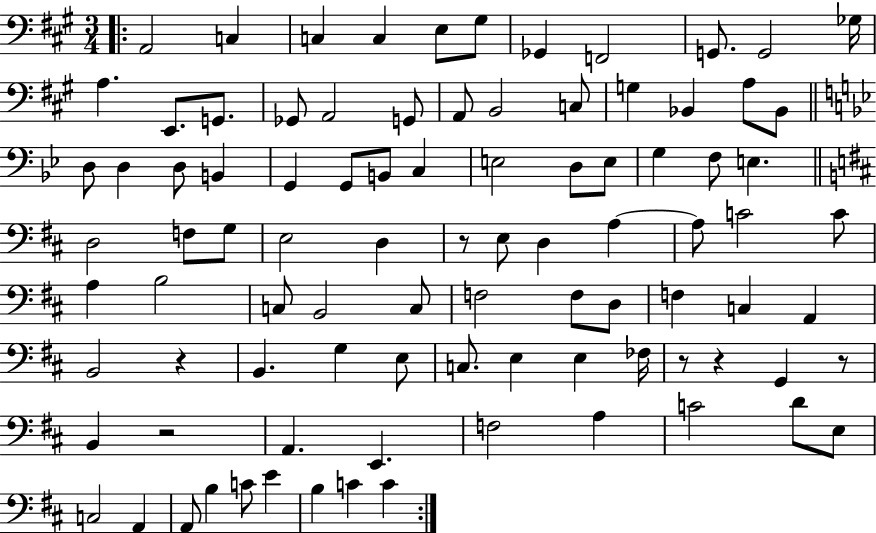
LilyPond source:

{
  \clef bass
  \numericTimeSignature
  \time 3/4
  \key a \major
  \repeat volta 2 { \bar ".|:" a,2 c4 | c4 c4 e8 gis8 | ges,4 f,2 | g,8. g,2 ges16 | \break a4. e,8. g,8. | ges,8 a,2 g,8 | a,8 b,2 c8 | g4 bes,4 a8 bes,8 | \break \bar "||" \break \key g \minor d8 d4 d8 b,4 | g,4 g,8 b,8 c4 | e2 d8 e8 | g4 f8 e4. | \break \bar "||" \break \key b \minor d2 f8 g8 | e2 d4 | r8 e8 d4 a4~ | a8 c'2 c'8 | \break a4 b2 | c8 b,2 c8 | f2 f8 d8 | f4 c4 a,4 | \break b,2 r4 | b,4. g4 e8 | c8. e4 e4 fes16 | r8 r4 g,4 r8 | \break b,4 r2 | a,4. e,4. | f2 a4 | c'2 d'8 e8 | \break c2 a,4 | a,8 b4 c'8 e'4 | b4 c'4 c'4 | }
}